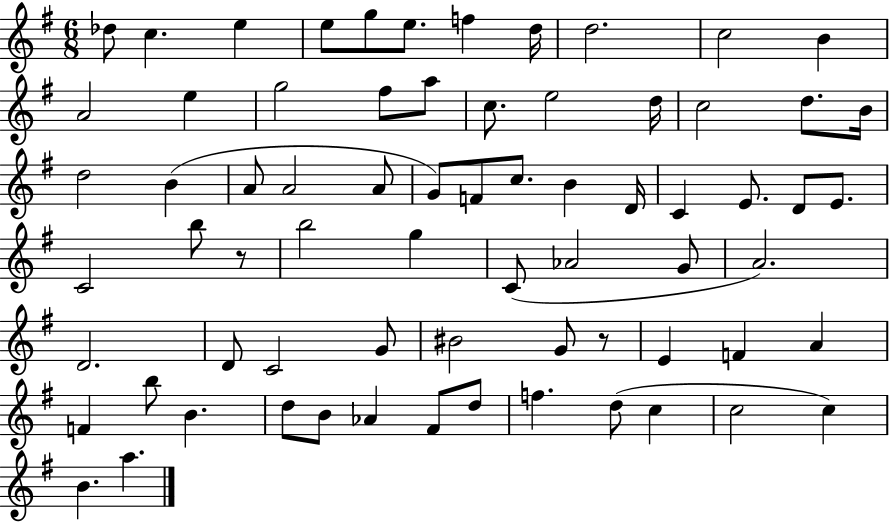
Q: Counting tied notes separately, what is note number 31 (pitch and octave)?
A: B4